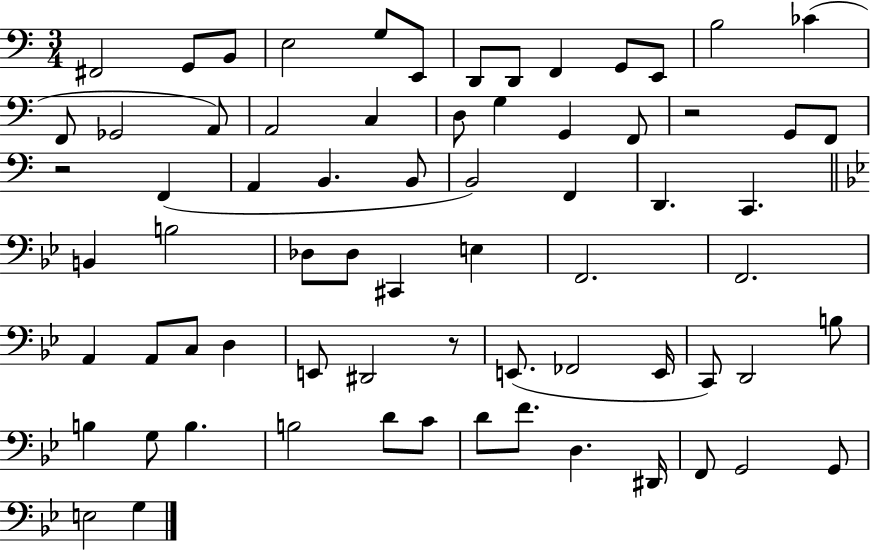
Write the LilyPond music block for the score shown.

{
  \clef bass
  \numericTimeSignature
  \time 3/4
  \key c \major
  fis,2 g,8 b,8 | e2 g8 e,8 | d,8 d,8 f,4 g,8 e,8 | b2 ces'4( | \break f,8 ges,2 a,8) | a,2 c4 | d8 g4 g,4 f,8 | r2 g,8 f,8 | \break r2 f,4( | a,4 b,4. b,8 | b,2) f,4 | d,4. c,4. | \break \bar "||" \break \key g \minor b,4 b2 | des8 des8 cis,4 e4 | f,2. | f,2. | \break a,4 a,8 c8 d4 | e,8 dis,2 r8 | e,8.( fes,2 e,16 | c,8) d,2 b8 | \break b4 g8 b4. | b2 d'8 c'8 | d'8 f'8. d4. dis,16 | f,8 g,2 g,8 | \break e2 g4 | \bar "|."
}